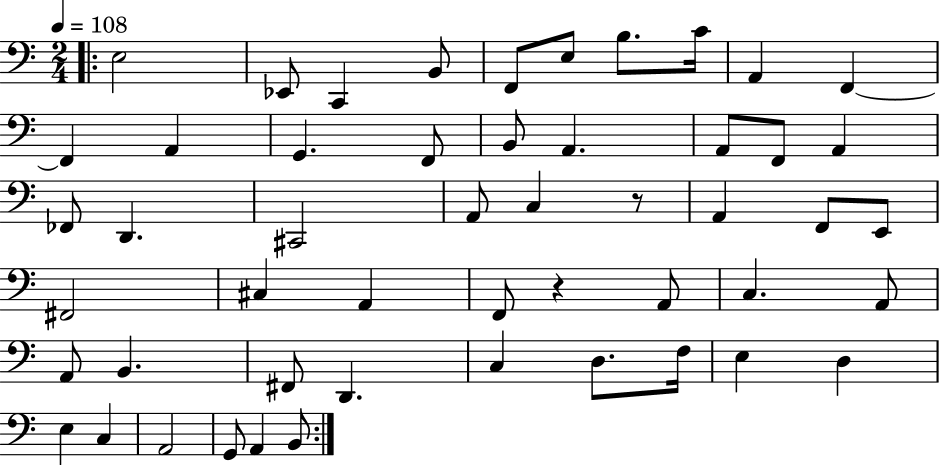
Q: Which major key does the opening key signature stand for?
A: C major